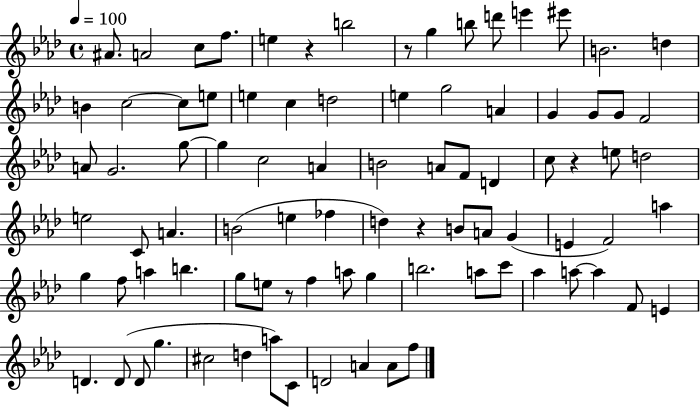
{
  \clef treble
  \time 4/4
  \defaultTimeSignature
  \key aes \major
  \tempo 4 = 100
  ais'8. a'2 c''8 f''8. | e''4 r4 b''2 | r8 g''4 b''8 d'''8 e'''4 eis'''8 | b'2. d''4 | \break b'4 c''2~ c''8 e''8 | e''4 c''4 d''2 | e''4 g''2 a'4 | g'4 g'8 g'8 f'2 | \break a'8 g'2. g''8~ | g''4 c''2 a'4 | b'2 a'8 f'8 d'4 | c''8 r4 e''8 d''2 | \break e''2 c'8 a'4. | b'2( e''4 fes''4 | d''4) r4 b'8 a'8 g'4( | e'4 f'2) a''4 | \break g''4 f''8 a''4 b''4. | g''8 e''8 r8 f''4 a''8 g''4 | b''2. a''8 c'''8 | aes''4 a''8~ a''4 f'8 e'4 | \break d'4. d'8( d'8 g''4. | cis''2 d''4 a''8) c'8 | d'2 a'4 a'8 f''8 | \bar "|."
}